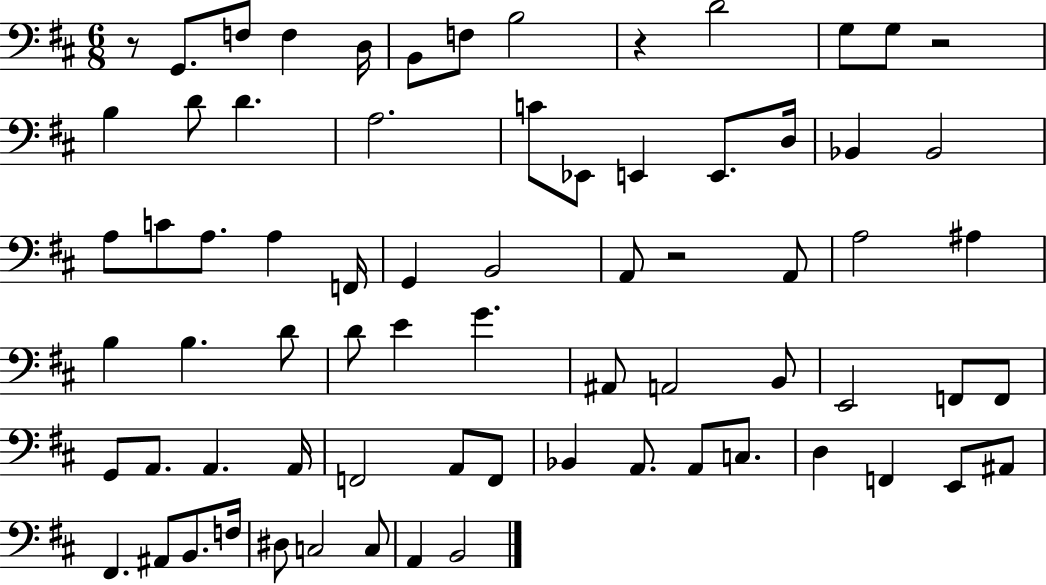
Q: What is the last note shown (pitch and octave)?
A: B2